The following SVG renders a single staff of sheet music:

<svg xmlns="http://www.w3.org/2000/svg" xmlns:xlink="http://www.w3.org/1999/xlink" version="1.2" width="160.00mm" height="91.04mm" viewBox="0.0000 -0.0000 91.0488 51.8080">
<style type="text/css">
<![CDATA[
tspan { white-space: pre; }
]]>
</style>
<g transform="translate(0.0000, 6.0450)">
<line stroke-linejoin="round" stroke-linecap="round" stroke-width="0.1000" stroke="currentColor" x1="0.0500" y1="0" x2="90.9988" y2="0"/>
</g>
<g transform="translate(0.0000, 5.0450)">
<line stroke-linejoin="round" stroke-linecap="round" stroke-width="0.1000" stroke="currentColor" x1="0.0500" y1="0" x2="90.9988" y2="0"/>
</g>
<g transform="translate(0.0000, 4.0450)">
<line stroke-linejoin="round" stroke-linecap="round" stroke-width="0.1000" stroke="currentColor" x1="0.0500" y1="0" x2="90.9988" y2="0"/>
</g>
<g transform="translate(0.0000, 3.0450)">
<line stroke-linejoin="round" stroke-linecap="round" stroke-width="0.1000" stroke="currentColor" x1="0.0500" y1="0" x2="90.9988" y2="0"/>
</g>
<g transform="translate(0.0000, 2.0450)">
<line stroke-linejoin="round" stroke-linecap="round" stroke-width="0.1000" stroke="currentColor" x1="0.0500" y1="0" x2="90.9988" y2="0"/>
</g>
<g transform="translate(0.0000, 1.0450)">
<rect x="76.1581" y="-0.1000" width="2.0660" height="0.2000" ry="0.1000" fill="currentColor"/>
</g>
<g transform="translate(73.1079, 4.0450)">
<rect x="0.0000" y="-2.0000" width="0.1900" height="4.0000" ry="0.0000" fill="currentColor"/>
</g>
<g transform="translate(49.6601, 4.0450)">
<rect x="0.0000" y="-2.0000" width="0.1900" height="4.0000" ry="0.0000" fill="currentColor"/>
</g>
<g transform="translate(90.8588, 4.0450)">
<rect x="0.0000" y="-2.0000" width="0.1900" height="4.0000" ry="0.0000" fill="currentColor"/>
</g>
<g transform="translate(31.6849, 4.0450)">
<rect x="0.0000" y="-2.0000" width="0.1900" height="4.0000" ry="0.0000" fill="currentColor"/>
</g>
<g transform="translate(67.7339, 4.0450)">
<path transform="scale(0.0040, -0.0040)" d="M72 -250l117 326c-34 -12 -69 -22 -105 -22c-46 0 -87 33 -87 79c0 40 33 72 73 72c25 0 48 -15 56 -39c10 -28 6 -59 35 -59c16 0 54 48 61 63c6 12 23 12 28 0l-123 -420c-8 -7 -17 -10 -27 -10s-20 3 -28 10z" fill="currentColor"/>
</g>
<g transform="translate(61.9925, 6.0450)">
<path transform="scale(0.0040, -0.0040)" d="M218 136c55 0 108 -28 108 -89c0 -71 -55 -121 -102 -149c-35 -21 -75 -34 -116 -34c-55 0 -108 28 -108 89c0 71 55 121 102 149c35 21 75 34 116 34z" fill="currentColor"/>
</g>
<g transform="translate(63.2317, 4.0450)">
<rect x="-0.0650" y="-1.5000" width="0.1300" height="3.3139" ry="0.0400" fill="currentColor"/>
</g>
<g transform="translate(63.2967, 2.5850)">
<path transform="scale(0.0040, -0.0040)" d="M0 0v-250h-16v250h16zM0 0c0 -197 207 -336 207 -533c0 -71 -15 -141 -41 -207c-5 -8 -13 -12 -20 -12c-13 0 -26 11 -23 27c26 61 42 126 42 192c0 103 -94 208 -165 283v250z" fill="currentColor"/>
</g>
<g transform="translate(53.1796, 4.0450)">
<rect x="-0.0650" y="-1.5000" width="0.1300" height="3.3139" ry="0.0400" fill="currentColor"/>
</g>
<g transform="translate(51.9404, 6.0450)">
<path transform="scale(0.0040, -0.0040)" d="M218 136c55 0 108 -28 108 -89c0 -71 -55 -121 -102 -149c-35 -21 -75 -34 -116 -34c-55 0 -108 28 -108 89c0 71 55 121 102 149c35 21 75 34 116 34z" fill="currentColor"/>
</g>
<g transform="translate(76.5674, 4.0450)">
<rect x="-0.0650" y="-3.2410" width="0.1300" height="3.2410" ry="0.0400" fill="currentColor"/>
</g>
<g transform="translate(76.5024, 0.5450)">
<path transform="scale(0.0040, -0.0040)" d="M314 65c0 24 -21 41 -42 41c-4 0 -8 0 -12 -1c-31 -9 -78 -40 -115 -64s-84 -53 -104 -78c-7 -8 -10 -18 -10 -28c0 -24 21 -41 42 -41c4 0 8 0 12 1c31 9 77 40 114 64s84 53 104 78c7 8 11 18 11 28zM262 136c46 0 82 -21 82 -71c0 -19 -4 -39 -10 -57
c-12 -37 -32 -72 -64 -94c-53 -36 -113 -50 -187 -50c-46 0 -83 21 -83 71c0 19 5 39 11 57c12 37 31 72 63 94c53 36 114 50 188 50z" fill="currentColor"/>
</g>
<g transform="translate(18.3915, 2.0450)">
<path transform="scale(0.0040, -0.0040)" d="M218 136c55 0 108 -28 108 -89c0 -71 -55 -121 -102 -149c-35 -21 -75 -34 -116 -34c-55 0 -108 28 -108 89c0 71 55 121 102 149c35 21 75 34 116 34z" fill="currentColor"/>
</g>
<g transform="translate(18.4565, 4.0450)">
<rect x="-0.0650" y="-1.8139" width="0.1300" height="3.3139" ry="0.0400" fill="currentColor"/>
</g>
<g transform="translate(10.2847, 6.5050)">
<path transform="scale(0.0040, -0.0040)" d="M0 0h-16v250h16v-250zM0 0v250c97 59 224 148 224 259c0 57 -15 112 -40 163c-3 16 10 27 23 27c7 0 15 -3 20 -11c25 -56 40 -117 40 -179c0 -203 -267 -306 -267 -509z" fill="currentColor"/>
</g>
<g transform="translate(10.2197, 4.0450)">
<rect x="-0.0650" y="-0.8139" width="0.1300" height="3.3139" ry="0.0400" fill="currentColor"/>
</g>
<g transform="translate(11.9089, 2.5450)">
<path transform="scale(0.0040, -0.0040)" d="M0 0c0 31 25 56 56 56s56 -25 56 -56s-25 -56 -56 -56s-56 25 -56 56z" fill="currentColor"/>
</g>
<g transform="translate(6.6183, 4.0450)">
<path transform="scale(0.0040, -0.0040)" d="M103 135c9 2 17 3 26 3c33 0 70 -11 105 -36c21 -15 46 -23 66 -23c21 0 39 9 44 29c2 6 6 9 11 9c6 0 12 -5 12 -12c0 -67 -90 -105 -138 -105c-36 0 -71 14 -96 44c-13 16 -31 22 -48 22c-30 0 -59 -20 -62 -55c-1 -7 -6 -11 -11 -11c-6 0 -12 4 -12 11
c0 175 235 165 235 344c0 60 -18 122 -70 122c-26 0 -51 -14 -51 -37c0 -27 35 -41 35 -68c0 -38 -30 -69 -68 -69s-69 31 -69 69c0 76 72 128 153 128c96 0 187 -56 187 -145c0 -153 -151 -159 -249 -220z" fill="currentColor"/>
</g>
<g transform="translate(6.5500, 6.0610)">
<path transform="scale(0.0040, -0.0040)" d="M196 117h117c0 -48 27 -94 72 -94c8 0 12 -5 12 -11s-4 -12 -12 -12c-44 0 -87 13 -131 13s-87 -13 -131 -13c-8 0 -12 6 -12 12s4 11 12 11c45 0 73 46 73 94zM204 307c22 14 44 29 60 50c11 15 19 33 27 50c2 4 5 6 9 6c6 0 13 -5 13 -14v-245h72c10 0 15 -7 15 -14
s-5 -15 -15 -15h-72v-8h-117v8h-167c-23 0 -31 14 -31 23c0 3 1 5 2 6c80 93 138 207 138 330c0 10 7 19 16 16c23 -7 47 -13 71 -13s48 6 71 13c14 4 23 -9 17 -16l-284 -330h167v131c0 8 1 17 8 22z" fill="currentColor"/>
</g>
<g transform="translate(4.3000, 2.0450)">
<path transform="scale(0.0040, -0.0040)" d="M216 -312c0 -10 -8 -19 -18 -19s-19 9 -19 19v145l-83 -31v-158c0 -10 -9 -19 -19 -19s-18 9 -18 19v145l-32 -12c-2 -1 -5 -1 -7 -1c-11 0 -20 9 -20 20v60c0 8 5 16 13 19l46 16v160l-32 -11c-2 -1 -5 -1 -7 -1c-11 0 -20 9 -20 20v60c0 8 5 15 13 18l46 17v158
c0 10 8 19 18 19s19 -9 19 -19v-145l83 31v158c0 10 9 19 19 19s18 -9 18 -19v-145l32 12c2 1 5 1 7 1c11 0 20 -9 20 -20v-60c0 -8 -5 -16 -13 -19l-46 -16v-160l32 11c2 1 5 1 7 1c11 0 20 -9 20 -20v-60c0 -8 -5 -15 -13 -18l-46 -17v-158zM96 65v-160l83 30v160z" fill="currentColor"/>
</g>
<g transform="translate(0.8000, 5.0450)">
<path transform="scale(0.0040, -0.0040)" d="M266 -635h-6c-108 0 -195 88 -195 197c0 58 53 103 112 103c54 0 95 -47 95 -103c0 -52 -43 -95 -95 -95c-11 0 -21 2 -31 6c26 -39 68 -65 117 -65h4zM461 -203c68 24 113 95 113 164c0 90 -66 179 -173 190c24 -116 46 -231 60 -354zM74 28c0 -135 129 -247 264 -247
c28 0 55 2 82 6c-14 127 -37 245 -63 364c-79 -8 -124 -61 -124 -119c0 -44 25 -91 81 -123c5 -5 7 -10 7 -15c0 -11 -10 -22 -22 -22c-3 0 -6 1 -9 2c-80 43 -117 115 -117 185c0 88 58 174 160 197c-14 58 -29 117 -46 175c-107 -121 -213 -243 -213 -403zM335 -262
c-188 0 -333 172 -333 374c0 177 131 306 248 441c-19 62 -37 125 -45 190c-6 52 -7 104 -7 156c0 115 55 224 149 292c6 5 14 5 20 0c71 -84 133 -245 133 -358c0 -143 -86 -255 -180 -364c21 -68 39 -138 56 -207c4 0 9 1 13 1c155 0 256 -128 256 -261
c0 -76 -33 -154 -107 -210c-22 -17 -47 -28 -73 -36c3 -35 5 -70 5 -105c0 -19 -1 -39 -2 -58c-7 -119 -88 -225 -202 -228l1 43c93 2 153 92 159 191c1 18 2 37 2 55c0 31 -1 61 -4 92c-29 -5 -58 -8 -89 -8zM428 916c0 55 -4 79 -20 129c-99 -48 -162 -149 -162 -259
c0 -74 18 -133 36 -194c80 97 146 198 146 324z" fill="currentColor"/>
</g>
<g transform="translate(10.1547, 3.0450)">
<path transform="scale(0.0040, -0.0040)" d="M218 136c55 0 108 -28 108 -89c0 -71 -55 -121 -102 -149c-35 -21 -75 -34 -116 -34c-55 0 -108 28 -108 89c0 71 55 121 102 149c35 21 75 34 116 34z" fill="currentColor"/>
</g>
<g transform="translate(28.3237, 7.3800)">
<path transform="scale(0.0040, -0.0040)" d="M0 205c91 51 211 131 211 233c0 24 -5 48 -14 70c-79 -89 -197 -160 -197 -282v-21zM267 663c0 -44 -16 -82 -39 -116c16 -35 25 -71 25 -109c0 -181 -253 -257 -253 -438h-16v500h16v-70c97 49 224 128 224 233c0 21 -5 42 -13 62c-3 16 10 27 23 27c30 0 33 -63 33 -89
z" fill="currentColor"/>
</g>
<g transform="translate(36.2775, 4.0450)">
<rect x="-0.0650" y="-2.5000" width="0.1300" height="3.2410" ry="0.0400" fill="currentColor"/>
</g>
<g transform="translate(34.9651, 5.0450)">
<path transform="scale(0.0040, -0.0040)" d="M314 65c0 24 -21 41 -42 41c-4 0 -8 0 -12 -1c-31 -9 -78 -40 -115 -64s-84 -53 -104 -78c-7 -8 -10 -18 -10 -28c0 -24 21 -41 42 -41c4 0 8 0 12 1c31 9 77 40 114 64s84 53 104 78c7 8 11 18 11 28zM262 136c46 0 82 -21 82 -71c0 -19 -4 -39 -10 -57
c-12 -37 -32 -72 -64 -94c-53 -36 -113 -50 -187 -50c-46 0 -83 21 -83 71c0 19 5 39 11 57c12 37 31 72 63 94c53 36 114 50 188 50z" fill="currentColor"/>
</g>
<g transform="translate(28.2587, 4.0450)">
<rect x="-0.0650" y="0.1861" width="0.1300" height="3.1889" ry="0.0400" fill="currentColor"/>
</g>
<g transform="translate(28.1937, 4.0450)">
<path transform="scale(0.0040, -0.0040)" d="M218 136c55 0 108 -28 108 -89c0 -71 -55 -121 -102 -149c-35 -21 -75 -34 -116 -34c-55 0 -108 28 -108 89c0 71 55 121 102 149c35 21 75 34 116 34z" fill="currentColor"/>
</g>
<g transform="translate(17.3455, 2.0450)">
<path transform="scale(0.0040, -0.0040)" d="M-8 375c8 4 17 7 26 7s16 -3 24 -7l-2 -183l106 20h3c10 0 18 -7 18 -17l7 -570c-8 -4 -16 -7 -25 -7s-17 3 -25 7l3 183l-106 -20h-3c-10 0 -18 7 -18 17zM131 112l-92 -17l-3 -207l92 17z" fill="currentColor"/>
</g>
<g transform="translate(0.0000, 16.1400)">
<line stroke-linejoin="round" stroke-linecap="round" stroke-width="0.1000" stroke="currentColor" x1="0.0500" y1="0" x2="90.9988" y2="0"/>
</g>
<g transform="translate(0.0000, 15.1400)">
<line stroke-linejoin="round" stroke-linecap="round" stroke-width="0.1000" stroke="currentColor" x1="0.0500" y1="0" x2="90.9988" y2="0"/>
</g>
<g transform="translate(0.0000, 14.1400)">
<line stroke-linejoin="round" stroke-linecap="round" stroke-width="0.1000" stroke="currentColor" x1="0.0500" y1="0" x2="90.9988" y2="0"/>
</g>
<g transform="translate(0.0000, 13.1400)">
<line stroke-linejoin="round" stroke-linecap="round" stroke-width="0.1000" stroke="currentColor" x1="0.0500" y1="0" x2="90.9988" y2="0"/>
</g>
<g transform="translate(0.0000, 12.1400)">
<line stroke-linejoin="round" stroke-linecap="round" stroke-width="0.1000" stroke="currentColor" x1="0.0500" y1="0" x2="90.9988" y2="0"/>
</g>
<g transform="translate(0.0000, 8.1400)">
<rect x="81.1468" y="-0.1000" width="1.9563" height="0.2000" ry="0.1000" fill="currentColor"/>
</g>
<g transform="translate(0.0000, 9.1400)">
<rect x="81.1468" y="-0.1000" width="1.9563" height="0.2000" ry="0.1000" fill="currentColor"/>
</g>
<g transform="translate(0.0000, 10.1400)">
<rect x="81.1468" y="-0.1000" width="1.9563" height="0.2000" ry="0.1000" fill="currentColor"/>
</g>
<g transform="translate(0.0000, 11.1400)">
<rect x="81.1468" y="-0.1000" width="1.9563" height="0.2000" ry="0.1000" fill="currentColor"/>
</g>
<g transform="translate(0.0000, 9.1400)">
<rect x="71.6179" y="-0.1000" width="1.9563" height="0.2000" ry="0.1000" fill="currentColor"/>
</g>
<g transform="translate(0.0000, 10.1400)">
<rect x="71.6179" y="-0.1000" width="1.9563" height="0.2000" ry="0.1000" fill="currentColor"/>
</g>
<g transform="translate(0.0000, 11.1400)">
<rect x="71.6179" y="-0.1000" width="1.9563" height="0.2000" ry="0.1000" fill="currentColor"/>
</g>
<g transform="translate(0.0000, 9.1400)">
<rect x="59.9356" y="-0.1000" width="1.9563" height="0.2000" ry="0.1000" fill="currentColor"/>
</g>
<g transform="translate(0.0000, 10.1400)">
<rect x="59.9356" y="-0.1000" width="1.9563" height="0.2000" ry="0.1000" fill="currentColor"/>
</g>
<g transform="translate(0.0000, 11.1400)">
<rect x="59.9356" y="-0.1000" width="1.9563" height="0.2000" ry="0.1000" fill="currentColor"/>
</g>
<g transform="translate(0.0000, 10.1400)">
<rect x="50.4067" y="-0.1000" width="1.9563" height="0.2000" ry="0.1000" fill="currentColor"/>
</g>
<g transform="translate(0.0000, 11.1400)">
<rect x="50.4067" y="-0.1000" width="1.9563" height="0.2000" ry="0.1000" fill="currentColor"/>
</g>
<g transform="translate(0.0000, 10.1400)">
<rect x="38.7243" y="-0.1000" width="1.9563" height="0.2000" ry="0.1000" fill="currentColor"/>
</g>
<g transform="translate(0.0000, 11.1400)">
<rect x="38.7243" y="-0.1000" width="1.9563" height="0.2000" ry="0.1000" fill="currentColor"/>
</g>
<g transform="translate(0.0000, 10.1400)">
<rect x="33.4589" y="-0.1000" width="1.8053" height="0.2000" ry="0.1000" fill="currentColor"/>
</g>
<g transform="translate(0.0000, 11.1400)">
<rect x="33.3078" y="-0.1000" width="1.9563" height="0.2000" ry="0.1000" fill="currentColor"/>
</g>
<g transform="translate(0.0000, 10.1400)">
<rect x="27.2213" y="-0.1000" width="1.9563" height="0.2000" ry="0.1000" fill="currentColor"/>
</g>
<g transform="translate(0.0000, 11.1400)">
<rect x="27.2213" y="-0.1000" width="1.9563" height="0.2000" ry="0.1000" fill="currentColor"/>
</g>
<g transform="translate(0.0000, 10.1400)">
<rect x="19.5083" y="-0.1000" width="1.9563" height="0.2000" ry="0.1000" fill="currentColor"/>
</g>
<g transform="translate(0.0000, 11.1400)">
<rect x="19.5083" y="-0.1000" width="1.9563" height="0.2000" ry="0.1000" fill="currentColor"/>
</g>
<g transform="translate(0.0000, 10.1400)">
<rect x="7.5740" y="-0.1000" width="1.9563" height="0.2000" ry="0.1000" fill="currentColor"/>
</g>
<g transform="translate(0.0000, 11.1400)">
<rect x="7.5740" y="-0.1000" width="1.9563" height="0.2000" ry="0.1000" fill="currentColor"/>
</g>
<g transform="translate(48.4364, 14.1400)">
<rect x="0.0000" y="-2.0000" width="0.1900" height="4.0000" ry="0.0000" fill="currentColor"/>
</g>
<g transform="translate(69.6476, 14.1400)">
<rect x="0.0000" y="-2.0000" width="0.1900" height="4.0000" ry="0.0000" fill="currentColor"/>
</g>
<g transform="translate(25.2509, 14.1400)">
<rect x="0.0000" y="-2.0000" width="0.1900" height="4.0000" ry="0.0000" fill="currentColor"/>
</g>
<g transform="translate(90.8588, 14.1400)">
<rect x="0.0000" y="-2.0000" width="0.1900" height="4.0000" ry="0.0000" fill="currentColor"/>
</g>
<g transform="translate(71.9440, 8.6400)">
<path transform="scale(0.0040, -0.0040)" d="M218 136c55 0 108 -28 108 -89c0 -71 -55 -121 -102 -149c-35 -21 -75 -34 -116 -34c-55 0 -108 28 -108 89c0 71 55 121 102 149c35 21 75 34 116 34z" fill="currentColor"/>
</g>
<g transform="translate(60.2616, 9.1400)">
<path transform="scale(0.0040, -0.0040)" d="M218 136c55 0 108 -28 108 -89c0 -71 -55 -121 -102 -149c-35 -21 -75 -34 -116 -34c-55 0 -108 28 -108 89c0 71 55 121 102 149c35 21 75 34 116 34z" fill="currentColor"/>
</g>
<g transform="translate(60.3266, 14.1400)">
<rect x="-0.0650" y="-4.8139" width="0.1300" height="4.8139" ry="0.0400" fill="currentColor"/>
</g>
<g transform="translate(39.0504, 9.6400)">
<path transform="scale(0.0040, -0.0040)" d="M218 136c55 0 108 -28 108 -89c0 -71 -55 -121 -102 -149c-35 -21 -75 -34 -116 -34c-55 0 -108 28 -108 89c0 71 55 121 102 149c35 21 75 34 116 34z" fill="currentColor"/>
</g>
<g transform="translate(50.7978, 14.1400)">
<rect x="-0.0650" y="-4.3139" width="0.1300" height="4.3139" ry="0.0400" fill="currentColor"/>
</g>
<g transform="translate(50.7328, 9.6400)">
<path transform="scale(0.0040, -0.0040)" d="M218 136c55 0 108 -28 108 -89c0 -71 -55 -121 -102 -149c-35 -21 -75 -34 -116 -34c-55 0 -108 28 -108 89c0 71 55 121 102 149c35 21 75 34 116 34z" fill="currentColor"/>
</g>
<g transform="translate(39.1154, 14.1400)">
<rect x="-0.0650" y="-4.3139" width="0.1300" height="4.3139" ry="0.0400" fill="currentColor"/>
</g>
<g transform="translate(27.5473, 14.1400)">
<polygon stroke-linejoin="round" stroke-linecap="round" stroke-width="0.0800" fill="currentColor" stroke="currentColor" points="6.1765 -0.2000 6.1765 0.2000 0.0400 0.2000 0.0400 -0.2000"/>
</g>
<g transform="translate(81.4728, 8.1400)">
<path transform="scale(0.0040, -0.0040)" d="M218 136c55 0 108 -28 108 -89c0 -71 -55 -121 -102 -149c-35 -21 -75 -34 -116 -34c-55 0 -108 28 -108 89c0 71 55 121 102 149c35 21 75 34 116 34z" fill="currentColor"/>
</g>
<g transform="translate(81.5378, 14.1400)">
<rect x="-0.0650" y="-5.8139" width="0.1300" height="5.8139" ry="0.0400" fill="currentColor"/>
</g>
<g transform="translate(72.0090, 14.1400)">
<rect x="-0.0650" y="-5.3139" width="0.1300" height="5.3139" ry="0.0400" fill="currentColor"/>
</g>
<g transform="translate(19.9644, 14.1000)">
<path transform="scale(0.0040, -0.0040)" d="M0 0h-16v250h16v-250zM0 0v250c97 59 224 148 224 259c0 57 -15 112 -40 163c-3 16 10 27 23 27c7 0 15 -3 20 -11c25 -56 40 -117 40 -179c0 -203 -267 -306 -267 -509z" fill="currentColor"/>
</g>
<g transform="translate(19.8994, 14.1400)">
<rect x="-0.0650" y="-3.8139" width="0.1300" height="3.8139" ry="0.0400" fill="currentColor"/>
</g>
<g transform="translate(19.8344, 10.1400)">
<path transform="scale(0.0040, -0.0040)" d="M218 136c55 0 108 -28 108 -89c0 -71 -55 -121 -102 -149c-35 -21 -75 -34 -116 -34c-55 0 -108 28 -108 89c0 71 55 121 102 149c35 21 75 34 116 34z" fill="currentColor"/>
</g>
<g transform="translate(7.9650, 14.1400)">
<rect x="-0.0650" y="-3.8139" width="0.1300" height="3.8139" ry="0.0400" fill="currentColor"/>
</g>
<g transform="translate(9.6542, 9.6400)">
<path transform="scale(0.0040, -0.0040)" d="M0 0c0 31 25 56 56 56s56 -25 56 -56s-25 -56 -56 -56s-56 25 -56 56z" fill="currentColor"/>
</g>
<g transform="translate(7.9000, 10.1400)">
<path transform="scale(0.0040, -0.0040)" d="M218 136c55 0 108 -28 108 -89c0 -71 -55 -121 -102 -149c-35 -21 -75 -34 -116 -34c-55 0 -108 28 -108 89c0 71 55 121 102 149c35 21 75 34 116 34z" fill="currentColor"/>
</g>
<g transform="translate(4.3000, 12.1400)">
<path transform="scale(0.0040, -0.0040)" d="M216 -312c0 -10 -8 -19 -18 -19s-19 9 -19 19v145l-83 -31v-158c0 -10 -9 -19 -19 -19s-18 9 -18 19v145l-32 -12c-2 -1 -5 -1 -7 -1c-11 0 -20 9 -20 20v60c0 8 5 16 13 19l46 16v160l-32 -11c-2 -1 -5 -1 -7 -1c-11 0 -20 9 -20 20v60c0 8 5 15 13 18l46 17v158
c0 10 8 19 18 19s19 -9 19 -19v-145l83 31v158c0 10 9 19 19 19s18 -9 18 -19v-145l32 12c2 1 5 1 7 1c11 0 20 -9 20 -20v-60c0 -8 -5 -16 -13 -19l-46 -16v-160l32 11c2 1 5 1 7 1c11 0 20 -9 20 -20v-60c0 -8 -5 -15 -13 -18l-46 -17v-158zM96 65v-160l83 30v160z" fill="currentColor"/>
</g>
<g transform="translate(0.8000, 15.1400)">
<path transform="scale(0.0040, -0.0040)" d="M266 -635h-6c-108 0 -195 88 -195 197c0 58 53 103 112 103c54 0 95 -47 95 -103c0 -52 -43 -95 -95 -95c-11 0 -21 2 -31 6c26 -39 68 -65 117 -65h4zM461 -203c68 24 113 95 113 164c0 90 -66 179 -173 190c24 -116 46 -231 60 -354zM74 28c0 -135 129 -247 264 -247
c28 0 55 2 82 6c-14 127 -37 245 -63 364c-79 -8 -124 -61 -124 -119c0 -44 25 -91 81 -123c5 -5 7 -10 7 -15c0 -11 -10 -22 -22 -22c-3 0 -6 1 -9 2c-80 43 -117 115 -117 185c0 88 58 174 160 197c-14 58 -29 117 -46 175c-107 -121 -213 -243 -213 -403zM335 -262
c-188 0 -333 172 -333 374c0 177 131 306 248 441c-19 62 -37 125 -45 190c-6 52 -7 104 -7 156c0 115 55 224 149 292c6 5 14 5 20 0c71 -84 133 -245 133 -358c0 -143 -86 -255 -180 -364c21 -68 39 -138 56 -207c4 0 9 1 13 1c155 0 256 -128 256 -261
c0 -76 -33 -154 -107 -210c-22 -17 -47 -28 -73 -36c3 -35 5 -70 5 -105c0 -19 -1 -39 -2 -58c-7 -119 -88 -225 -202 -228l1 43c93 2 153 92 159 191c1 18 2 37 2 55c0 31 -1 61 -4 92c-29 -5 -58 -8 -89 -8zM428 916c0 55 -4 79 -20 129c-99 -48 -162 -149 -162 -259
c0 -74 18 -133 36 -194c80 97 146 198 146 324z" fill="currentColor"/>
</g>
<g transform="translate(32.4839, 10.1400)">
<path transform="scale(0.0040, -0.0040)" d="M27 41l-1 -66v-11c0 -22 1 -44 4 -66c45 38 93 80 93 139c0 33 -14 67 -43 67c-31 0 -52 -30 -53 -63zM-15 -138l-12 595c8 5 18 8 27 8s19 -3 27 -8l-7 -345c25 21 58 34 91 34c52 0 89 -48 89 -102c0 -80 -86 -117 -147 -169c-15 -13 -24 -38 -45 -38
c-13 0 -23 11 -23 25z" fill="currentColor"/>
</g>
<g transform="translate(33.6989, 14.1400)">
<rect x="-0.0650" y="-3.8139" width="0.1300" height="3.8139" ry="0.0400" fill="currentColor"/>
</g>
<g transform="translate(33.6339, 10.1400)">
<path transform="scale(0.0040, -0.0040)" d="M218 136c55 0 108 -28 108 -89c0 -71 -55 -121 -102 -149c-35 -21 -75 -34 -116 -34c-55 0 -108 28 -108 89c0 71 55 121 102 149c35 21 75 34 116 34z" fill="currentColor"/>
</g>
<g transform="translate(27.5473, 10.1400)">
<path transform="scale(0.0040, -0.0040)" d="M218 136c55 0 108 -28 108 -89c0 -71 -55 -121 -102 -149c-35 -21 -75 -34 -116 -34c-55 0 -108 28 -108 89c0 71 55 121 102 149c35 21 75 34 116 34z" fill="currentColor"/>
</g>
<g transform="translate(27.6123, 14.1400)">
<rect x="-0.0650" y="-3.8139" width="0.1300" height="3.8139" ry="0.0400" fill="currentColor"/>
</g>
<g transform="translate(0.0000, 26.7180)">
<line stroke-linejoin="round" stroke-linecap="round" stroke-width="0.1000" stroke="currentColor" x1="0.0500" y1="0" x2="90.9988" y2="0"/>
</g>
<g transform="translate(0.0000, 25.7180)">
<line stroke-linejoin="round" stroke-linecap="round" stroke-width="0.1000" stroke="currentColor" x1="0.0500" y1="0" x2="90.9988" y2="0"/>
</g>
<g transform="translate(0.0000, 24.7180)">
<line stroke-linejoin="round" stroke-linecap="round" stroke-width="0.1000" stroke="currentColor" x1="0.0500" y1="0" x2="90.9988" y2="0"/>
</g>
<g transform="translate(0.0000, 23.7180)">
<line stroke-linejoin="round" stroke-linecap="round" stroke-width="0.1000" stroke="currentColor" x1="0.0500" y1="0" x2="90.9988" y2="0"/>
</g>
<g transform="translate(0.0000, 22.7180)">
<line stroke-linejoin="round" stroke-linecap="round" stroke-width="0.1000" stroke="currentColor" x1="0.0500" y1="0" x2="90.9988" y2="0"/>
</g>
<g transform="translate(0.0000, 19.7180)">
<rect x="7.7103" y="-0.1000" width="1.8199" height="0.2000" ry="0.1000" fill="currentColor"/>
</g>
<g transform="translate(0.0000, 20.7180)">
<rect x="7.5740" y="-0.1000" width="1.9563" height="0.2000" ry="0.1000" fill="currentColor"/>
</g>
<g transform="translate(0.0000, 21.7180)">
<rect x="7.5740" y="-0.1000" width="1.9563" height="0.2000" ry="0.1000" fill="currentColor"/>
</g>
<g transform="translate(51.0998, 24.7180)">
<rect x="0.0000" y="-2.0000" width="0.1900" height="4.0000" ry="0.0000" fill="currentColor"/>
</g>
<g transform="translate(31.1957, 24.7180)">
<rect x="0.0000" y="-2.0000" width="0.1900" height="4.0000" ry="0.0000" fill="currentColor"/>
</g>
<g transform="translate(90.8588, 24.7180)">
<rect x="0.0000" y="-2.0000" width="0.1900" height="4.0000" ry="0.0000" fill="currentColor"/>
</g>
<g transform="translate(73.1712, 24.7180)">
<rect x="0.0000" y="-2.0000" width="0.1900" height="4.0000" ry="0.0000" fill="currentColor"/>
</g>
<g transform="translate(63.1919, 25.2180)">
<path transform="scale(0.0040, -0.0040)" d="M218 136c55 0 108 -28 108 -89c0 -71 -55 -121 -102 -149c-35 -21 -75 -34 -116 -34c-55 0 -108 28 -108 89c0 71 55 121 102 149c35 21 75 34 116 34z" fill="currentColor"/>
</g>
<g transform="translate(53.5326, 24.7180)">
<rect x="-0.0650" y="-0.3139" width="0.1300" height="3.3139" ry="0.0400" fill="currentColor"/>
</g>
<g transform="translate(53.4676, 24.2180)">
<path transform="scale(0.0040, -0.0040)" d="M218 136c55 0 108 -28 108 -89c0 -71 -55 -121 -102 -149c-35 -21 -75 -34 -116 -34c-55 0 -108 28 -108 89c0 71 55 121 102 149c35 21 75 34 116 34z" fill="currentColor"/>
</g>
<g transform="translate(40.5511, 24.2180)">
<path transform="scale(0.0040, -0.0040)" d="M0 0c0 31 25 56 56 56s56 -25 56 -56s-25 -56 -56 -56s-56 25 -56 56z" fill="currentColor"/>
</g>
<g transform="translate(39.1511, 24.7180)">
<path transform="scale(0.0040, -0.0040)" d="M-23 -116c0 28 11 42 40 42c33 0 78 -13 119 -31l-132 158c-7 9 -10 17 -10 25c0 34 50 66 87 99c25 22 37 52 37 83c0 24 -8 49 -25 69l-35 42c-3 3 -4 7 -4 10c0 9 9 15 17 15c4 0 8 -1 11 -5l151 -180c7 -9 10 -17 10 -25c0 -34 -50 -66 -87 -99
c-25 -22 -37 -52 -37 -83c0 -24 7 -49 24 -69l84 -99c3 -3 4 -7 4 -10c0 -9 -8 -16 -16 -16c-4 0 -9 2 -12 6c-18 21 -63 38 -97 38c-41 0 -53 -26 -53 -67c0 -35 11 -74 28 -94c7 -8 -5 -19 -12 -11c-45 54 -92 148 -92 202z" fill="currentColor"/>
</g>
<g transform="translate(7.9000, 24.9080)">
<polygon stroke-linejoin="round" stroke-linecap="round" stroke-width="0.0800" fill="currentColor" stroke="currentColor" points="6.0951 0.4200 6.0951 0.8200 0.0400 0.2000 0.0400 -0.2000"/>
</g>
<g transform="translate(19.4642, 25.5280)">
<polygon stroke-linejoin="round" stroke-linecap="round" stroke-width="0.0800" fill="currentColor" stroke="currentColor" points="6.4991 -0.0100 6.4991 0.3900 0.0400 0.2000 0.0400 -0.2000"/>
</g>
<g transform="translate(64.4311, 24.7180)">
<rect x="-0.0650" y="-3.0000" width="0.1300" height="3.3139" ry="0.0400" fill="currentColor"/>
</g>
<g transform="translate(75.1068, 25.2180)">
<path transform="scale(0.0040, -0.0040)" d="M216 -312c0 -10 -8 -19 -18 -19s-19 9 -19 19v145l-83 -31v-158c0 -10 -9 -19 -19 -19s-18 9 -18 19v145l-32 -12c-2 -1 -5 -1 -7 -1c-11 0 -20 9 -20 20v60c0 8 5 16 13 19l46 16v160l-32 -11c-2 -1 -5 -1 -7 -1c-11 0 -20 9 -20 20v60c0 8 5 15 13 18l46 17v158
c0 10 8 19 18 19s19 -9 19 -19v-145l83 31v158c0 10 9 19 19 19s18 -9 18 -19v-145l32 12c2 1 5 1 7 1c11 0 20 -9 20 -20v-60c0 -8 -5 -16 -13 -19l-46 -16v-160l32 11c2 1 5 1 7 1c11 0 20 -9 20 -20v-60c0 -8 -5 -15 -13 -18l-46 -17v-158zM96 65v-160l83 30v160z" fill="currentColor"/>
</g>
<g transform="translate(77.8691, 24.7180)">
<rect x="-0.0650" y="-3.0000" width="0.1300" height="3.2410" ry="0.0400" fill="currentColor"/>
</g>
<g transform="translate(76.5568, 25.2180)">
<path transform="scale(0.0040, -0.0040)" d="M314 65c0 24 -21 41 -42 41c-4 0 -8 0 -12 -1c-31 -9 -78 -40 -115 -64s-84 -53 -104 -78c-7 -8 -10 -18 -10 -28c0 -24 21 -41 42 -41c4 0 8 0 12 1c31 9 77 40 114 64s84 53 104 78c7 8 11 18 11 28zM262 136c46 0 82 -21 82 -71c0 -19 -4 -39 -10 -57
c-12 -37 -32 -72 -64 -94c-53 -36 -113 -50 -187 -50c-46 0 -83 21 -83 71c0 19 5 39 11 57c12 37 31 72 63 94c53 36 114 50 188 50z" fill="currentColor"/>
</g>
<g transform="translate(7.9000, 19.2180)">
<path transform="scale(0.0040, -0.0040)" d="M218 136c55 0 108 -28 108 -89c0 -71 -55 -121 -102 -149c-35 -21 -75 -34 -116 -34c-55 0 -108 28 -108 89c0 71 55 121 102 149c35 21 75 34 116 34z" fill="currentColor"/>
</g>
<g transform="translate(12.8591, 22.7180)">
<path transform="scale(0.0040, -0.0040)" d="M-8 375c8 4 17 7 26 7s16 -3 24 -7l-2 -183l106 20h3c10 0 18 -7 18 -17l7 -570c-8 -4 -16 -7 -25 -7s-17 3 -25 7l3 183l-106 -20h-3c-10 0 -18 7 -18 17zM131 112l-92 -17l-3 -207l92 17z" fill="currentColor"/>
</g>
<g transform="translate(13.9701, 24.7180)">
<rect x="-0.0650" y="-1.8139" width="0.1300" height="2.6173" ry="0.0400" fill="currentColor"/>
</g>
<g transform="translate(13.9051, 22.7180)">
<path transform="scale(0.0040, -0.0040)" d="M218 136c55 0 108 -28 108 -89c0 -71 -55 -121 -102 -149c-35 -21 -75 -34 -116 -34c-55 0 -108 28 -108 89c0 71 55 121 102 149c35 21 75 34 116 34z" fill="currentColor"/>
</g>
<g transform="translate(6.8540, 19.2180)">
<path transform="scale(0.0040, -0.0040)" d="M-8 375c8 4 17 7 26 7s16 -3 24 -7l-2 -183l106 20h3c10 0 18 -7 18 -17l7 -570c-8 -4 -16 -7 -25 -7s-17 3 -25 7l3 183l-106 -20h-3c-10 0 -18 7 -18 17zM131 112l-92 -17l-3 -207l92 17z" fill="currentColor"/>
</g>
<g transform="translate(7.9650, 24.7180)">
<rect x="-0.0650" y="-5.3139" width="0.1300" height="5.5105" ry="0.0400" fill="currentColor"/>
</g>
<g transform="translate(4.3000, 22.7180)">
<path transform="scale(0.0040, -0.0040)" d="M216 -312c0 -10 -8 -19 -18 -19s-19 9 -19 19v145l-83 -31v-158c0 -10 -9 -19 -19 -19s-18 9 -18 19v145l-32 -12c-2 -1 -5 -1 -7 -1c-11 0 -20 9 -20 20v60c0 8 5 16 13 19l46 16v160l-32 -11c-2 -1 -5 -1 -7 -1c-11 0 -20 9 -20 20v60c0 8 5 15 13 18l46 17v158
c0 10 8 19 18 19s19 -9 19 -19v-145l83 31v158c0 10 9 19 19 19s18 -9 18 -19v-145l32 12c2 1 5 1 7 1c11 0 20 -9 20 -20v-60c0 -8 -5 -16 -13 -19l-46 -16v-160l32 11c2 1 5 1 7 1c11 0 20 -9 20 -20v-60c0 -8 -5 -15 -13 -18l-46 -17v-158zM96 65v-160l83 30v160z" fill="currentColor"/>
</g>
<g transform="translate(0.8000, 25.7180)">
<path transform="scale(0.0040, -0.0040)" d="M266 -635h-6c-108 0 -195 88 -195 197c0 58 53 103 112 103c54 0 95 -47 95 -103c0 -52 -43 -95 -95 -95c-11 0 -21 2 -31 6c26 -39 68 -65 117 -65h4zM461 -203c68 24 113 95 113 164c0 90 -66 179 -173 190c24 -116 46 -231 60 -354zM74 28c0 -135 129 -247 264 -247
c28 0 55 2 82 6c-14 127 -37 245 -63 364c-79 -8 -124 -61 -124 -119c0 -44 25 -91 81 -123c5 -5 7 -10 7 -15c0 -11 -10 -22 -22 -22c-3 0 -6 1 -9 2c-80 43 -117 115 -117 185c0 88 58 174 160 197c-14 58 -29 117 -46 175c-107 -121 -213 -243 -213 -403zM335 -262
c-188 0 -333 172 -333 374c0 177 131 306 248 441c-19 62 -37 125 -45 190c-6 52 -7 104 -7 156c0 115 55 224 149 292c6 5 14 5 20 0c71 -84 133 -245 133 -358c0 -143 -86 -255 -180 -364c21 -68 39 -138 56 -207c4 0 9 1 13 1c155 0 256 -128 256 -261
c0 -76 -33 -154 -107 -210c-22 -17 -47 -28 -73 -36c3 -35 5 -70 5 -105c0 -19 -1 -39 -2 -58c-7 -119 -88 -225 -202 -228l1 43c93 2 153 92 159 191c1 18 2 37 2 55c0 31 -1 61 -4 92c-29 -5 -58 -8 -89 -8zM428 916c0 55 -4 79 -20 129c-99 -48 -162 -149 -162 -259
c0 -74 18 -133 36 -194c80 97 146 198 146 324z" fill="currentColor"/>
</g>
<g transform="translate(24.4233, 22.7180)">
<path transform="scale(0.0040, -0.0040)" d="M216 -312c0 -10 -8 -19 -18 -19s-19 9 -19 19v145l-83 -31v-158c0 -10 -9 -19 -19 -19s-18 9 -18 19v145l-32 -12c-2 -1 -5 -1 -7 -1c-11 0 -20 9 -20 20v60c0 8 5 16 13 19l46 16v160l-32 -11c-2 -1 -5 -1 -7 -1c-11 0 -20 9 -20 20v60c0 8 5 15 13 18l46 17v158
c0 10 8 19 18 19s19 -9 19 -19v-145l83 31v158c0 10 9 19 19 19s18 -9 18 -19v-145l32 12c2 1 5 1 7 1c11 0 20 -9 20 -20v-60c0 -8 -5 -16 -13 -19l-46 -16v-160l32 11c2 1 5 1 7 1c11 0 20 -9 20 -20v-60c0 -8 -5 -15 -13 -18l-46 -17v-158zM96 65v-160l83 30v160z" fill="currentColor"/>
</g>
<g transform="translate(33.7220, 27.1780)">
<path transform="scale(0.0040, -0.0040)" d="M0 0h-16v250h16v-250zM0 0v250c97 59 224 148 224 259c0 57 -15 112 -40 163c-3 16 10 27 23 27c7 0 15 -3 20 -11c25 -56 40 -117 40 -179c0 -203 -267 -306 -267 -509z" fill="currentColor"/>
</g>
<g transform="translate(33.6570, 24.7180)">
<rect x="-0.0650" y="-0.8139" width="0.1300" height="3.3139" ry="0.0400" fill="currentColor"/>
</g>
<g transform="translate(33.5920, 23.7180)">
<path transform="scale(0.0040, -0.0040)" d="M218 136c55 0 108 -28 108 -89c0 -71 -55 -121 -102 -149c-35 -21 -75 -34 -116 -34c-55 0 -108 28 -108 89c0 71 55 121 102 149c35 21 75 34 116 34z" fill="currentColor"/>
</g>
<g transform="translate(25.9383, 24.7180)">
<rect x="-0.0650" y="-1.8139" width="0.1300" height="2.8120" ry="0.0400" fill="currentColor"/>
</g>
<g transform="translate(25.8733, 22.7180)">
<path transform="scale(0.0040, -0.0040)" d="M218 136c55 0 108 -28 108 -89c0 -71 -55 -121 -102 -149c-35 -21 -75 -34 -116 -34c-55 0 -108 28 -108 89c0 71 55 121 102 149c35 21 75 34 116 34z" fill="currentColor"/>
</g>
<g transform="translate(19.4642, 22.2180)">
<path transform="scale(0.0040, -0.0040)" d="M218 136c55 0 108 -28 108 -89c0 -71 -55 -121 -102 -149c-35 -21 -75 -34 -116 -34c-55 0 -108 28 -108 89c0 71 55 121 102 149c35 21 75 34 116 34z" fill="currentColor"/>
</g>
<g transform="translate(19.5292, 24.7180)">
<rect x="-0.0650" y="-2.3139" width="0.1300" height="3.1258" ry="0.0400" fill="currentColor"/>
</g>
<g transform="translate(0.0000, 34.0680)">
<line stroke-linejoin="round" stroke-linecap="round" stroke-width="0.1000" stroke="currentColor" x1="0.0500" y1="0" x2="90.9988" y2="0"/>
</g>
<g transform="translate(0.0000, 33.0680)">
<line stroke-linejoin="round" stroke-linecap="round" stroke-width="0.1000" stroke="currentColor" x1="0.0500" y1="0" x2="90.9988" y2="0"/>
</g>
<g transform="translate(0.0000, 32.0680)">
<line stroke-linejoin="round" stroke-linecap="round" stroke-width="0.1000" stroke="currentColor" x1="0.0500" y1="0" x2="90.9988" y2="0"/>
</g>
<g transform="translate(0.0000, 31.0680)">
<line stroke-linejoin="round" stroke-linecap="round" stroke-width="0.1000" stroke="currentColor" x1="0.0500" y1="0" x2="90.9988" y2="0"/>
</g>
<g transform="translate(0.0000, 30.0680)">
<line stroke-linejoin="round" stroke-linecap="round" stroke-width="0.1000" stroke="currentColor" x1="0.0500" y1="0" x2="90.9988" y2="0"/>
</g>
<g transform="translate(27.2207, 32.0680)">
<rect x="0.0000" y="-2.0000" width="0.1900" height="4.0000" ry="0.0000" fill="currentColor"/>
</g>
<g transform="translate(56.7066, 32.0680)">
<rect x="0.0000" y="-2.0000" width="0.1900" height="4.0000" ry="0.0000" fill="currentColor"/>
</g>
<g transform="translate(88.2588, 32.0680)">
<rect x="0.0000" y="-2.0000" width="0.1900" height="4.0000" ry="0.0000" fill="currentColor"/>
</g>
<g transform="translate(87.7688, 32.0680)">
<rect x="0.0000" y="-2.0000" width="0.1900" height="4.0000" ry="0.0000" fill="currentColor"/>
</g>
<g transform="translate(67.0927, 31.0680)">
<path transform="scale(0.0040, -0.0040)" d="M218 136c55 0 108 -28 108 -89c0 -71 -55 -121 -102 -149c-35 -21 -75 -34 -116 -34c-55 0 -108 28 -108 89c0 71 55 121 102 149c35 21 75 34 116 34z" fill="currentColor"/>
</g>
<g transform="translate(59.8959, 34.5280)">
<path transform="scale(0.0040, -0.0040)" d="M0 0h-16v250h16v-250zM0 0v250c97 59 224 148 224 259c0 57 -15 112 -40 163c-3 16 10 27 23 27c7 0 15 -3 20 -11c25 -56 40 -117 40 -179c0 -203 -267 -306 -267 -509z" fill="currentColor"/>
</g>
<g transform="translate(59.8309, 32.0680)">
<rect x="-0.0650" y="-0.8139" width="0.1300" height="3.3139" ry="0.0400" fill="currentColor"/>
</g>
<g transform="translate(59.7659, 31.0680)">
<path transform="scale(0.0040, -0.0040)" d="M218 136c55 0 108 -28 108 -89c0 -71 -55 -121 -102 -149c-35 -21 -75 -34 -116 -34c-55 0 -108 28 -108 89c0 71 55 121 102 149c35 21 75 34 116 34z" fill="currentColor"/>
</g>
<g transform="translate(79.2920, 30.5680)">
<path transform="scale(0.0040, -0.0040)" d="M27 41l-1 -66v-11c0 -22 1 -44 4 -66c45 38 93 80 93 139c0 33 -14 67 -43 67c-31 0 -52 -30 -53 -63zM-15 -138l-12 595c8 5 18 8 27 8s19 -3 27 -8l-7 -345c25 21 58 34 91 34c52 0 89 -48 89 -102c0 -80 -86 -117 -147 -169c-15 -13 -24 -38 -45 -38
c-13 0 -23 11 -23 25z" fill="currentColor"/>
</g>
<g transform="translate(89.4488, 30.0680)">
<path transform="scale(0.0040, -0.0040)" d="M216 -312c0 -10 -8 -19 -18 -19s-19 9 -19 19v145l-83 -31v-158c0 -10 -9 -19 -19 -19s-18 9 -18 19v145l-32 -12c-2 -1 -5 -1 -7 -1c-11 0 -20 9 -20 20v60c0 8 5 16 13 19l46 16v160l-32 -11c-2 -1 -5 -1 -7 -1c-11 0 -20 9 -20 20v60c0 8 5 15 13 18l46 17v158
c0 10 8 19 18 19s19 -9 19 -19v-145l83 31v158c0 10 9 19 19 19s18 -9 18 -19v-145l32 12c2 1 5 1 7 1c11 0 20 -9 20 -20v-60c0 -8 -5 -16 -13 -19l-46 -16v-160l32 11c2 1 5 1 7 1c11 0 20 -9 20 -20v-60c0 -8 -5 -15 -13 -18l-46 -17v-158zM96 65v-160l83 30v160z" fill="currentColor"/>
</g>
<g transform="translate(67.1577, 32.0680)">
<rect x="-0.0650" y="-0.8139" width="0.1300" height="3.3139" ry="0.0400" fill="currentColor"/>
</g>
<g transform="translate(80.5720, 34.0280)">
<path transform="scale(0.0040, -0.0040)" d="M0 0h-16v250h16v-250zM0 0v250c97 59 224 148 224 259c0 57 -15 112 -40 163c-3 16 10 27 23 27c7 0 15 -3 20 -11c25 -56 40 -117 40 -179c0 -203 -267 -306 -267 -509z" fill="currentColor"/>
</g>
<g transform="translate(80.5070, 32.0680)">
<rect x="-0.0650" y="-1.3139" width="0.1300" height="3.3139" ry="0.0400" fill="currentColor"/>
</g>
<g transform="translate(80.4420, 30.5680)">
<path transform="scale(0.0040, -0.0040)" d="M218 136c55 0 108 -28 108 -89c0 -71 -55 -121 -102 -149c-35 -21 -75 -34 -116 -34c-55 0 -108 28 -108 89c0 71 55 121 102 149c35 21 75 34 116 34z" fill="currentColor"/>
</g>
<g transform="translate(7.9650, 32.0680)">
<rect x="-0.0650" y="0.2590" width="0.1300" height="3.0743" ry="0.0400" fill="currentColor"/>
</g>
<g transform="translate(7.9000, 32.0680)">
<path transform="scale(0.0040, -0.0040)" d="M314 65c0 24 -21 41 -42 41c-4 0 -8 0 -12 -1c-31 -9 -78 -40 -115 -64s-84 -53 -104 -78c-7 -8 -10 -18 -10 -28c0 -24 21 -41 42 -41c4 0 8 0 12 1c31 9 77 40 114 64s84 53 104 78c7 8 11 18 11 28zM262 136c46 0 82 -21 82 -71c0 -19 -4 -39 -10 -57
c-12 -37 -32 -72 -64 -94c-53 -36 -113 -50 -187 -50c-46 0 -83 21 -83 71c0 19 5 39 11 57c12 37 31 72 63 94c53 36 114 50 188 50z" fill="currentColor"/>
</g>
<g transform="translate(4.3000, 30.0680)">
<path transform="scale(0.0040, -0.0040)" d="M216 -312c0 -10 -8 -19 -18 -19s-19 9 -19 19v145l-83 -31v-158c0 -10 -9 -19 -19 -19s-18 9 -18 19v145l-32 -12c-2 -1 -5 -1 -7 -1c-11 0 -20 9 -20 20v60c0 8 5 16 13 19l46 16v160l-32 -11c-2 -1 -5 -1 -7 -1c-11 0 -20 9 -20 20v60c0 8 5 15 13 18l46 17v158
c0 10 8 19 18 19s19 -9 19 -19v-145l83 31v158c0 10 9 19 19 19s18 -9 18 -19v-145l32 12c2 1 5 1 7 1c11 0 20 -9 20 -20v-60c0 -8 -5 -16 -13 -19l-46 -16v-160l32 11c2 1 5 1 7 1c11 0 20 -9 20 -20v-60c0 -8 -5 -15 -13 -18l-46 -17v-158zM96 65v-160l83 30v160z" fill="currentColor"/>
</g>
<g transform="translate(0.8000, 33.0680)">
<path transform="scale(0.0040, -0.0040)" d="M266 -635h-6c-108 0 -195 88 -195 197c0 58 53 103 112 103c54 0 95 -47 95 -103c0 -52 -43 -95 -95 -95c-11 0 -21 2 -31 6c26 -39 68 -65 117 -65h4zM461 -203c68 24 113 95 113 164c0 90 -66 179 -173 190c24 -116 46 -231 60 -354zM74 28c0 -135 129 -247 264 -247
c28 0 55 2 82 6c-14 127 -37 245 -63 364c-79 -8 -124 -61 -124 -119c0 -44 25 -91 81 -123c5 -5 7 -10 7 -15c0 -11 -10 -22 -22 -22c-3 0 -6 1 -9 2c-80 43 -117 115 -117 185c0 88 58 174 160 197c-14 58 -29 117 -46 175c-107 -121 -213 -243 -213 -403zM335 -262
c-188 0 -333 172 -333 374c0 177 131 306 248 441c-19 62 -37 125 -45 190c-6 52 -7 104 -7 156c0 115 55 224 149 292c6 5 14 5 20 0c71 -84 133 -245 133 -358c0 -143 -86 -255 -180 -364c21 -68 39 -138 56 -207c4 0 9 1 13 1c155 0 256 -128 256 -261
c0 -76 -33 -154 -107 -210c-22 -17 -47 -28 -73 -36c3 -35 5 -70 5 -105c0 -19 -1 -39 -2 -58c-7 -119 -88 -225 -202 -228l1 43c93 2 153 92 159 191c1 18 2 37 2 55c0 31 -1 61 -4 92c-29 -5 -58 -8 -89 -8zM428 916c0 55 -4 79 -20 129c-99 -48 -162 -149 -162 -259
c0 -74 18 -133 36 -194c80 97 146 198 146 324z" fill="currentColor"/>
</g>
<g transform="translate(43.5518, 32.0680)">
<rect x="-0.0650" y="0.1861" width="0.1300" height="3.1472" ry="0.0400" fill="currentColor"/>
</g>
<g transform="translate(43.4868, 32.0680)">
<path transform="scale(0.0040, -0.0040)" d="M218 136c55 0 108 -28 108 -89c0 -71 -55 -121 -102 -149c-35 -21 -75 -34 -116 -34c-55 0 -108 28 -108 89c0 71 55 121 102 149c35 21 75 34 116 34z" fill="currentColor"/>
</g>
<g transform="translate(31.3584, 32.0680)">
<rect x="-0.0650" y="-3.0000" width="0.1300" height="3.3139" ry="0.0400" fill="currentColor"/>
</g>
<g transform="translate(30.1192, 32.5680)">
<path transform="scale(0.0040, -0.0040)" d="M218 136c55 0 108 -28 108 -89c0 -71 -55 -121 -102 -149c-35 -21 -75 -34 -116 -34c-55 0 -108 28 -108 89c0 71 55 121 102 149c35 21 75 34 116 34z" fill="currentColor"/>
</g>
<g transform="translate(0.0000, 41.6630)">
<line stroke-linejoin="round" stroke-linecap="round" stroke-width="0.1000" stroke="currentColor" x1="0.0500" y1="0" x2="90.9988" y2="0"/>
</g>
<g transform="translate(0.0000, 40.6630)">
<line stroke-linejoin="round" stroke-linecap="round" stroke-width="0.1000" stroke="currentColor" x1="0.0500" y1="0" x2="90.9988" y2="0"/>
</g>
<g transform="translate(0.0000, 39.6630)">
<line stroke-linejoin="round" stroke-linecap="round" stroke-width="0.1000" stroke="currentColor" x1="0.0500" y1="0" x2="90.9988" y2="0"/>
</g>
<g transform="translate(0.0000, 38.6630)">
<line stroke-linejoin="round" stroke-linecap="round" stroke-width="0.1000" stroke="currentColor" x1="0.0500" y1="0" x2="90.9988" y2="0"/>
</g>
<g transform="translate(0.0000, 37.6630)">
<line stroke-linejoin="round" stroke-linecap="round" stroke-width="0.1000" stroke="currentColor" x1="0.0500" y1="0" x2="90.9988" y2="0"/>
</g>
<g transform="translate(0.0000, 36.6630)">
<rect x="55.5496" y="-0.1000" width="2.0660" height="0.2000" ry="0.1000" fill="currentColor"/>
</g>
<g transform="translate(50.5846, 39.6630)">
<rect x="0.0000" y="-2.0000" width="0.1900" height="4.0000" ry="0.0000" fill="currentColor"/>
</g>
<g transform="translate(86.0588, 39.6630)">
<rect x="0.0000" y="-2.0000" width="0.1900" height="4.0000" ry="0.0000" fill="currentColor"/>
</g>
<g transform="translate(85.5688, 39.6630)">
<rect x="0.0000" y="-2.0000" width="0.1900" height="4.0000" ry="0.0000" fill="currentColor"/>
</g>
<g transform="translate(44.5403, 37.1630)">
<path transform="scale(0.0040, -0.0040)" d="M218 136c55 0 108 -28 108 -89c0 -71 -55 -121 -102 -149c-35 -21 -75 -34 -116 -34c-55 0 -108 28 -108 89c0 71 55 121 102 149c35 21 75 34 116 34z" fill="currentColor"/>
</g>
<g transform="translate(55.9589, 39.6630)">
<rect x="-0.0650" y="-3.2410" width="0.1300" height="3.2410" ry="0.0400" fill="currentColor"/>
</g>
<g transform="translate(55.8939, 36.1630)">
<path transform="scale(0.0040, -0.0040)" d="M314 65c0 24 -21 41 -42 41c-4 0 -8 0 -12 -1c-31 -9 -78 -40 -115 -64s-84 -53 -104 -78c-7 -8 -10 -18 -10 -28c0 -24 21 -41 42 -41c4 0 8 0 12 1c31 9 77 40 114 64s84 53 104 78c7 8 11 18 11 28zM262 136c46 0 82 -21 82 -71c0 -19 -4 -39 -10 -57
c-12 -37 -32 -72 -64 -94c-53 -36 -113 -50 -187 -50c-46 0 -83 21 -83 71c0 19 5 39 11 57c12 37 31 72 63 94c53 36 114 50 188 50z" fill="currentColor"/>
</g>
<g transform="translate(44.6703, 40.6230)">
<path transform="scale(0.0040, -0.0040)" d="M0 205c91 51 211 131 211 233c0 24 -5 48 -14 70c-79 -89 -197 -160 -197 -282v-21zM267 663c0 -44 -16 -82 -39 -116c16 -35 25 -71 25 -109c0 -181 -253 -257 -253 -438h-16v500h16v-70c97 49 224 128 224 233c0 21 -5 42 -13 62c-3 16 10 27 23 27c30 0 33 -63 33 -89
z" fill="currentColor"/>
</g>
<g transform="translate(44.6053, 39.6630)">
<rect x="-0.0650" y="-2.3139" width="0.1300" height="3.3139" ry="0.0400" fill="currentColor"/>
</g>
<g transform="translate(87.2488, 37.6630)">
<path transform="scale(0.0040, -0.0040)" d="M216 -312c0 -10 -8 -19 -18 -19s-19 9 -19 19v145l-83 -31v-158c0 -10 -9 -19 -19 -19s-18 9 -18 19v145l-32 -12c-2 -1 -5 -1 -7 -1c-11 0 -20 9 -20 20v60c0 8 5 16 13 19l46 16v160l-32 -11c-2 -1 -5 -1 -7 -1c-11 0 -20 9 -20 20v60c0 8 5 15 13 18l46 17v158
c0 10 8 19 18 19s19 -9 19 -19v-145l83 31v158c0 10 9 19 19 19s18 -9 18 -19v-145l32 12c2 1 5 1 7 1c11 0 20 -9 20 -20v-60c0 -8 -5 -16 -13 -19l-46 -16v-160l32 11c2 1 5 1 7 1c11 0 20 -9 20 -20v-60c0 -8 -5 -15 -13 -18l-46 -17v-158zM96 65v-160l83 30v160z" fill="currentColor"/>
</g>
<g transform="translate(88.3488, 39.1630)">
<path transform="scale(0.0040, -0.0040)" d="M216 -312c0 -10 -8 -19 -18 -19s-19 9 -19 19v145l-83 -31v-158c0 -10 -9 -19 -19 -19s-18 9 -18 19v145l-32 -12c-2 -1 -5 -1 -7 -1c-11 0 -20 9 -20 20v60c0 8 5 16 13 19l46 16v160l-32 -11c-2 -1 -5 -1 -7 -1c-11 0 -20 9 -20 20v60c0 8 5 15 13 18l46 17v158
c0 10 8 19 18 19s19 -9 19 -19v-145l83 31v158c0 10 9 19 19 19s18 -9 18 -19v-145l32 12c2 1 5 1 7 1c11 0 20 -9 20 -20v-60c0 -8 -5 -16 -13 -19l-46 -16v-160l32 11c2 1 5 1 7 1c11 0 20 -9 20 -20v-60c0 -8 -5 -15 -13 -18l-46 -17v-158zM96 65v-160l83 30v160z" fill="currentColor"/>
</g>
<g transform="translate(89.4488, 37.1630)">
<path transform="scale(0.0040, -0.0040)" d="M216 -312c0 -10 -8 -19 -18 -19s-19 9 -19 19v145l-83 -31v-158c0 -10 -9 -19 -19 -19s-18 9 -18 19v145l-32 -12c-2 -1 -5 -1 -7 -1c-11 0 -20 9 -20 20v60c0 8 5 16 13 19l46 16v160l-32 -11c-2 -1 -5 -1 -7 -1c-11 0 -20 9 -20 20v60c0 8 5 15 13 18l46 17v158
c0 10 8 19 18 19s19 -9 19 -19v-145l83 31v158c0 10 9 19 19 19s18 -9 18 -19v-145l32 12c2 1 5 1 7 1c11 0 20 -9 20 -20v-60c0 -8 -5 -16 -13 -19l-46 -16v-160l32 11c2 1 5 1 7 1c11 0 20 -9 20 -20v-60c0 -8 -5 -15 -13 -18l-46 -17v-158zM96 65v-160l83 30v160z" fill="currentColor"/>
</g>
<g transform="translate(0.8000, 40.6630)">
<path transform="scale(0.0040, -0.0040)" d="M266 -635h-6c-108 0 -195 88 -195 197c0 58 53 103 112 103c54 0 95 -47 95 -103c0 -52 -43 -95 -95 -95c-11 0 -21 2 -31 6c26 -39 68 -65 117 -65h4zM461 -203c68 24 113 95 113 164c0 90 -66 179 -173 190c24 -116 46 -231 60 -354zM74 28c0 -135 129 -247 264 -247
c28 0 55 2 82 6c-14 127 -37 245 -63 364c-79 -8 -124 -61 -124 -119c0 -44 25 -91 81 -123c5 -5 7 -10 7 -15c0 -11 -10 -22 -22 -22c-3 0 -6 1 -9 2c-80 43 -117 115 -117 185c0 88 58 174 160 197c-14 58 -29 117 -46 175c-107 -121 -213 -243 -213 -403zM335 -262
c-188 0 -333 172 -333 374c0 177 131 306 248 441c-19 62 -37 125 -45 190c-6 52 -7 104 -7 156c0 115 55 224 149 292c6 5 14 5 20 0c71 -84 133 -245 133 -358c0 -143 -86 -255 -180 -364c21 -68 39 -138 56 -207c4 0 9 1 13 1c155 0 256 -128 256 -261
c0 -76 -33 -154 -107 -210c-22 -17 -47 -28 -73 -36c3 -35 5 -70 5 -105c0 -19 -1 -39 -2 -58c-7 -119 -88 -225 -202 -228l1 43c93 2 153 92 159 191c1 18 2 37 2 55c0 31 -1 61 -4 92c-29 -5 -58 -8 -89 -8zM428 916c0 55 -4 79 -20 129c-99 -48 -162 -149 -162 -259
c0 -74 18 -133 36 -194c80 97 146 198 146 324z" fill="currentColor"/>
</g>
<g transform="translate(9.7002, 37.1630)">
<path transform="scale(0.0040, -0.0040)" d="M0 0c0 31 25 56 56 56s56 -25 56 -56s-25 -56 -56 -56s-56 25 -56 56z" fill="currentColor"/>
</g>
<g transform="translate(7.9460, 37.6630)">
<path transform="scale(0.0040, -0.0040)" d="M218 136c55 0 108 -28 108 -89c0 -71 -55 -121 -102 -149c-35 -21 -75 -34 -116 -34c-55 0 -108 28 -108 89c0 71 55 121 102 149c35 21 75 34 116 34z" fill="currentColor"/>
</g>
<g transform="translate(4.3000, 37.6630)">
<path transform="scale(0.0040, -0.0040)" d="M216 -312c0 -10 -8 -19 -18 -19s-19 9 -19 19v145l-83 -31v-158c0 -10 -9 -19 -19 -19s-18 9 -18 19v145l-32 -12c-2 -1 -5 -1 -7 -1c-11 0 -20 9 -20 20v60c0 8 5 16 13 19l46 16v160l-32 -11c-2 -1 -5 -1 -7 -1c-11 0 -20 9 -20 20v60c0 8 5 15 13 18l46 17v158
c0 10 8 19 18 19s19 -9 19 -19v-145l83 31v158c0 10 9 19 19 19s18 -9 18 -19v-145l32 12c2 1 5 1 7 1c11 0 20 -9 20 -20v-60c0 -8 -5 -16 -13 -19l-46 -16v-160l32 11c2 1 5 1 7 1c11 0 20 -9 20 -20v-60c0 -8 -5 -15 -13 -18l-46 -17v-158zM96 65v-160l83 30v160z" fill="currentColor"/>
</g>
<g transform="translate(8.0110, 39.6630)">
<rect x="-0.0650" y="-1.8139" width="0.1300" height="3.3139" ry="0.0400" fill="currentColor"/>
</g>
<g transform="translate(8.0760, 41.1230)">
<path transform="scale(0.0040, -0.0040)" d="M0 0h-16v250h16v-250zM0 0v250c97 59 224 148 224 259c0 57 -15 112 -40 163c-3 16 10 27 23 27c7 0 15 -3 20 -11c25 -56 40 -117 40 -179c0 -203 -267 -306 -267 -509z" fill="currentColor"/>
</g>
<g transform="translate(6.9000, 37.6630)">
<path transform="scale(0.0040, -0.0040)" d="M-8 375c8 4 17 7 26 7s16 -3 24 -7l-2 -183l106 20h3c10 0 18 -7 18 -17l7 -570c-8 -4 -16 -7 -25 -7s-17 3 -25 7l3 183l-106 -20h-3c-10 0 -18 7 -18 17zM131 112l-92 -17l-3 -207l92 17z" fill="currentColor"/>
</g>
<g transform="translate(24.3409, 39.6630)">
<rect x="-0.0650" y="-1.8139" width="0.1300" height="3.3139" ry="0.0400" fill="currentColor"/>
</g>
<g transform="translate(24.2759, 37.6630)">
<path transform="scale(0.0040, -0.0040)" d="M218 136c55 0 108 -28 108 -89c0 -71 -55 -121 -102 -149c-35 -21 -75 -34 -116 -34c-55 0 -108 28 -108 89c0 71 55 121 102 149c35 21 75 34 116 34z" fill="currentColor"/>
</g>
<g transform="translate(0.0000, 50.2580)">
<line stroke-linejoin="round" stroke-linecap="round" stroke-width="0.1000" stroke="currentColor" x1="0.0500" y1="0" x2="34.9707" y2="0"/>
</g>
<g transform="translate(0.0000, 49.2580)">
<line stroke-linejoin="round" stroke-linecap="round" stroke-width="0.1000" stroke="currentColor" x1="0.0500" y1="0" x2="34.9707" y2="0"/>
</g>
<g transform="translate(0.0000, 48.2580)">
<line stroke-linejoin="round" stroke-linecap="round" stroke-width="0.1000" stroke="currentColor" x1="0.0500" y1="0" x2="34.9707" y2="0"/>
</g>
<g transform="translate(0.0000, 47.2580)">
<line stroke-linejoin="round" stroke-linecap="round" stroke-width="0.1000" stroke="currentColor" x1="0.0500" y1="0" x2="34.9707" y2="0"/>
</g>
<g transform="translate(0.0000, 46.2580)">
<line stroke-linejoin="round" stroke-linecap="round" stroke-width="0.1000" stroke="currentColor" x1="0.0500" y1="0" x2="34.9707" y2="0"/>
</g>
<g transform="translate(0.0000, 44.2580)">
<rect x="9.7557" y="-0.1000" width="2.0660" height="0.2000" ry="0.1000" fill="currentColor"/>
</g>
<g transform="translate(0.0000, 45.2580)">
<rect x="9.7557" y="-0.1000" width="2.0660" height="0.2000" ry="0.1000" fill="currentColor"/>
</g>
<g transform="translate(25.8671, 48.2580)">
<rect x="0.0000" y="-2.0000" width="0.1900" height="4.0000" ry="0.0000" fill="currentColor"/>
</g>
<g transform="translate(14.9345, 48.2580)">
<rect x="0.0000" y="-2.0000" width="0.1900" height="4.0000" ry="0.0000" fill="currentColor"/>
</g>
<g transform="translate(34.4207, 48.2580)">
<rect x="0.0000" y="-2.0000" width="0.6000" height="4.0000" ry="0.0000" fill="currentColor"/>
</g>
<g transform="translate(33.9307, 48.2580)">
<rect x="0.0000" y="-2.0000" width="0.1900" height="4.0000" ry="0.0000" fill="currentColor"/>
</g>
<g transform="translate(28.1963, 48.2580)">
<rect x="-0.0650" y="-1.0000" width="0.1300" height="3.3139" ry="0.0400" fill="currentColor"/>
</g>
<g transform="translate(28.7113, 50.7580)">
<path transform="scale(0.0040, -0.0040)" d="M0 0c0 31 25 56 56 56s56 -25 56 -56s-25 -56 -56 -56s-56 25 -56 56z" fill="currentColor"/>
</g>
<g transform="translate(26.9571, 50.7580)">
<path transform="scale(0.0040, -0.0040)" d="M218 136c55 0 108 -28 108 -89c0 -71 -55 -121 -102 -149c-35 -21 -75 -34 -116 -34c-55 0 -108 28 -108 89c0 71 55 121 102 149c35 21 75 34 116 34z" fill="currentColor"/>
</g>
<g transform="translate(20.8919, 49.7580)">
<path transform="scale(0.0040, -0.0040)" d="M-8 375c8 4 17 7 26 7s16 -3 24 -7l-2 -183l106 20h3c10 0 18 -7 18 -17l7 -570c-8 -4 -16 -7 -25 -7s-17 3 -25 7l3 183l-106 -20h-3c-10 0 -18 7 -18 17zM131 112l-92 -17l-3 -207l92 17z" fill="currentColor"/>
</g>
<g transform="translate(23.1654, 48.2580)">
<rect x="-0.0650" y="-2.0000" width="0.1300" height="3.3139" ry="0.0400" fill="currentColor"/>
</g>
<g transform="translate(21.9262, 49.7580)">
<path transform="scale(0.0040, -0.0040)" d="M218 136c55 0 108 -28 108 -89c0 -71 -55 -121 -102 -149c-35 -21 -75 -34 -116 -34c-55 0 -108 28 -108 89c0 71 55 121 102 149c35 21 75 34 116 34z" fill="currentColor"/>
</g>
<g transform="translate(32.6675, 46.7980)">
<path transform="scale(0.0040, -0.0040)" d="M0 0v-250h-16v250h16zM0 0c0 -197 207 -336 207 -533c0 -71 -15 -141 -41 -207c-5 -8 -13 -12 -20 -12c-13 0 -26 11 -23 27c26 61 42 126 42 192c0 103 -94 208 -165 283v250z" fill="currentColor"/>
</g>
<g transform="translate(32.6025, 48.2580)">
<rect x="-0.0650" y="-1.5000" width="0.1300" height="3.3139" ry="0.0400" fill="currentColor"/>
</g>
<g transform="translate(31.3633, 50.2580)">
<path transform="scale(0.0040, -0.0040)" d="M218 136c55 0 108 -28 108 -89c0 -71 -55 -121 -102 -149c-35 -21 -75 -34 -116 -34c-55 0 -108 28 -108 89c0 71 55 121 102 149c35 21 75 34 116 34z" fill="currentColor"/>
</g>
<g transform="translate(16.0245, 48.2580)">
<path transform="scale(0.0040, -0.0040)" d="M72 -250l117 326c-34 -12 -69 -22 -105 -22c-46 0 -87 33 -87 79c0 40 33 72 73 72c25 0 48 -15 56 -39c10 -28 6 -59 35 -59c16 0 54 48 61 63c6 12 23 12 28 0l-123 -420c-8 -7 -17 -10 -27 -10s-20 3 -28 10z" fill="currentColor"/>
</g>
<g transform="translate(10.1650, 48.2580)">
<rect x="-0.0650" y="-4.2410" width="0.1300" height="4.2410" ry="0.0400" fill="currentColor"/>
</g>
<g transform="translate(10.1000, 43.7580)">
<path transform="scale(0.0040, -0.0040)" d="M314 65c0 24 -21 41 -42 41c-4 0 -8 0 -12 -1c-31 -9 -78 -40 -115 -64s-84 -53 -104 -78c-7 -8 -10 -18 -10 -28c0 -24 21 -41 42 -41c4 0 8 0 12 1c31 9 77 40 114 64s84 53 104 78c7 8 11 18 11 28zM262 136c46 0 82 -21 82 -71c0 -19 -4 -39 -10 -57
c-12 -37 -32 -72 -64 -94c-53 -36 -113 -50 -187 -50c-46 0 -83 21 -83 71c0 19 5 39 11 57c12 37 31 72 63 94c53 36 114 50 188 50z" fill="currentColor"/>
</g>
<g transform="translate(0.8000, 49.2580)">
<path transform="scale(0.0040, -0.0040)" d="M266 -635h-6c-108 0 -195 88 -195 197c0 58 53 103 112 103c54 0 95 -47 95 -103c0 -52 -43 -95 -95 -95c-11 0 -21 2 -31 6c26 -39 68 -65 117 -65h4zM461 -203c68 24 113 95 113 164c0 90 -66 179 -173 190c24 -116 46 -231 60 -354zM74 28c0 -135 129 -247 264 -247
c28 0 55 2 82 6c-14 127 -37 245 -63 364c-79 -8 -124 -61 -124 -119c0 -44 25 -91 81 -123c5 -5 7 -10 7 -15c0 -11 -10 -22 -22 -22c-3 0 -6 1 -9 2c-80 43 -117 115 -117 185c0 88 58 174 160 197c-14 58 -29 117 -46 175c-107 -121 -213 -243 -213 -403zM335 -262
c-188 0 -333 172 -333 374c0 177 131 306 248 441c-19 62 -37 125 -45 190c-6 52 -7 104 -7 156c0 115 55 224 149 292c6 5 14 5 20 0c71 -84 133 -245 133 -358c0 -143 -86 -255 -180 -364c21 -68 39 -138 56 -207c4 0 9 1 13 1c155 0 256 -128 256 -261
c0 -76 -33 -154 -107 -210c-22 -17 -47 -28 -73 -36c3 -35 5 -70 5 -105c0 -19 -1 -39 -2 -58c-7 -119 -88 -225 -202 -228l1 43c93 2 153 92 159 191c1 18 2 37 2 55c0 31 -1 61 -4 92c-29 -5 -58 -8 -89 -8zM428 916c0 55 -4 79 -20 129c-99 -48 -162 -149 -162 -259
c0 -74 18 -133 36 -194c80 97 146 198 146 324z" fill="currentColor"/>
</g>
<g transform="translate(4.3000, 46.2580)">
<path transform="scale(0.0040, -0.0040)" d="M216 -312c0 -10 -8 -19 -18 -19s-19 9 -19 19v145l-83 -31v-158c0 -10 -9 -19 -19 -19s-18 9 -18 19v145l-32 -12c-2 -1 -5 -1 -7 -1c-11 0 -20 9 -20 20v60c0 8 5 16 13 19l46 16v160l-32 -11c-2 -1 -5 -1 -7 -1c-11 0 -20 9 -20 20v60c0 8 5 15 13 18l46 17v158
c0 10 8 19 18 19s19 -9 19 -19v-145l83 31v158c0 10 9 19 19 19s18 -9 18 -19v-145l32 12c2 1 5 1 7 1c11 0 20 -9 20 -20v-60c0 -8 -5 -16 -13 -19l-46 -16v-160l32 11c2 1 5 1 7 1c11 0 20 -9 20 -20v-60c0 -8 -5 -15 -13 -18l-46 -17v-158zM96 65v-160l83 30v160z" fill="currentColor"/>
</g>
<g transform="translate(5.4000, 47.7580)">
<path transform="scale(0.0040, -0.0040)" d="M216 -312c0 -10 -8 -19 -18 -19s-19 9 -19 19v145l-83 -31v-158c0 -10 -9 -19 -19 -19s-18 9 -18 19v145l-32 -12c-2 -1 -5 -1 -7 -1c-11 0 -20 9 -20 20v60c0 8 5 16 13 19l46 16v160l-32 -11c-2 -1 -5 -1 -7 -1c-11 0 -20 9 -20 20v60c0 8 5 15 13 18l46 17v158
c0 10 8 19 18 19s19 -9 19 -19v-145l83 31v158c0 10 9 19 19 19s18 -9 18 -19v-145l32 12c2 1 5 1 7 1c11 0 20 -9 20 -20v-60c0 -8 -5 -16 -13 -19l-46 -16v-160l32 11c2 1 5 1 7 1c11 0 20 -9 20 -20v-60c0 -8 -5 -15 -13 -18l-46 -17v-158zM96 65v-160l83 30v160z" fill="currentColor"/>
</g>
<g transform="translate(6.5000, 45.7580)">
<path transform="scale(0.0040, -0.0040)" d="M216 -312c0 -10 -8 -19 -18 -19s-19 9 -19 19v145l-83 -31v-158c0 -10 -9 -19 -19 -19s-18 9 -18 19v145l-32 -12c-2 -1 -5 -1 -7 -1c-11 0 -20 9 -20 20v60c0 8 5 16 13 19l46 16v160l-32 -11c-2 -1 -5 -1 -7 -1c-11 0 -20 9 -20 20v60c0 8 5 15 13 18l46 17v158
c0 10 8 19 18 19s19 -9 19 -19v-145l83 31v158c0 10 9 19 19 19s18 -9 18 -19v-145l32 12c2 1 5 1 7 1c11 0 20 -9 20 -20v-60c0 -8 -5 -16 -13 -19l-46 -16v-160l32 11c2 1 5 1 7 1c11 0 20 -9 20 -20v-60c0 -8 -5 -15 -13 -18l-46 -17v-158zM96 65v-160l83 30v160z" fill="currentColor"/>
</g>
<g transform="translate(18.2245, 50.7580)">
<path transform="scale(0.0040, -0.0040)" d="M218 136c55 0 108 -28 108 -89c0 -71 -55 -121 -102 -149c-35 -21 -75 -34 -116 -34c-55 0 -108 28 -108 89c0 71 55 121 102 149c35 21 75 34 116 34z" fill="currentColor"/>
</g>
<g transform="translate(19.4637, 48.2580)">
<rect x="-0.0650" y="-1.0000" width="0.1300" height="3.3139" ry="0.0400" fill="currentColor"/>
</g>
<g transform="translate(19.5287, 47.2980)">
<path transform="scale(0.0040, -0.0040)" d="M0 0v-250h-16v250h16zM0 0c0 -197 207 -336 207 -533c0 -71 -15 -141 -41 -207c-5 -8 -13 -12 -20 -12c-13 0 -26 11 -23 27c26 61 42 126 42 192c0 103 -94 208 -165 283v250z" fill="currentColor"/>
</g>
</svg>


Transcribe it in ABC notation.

X:1
T:
M:2/4
L:1/8
K:G
d3/2 =f2 B/2 | G4 | E2 E z | b4 |
c'3 c' | c' _c' d'2 | d'2 e'2 | f'2 g'2 |
=f' =f g ^f | d z3 | c2 A2 | ^A4 |
B4 | A2 B2 | d d2 _e ||
K:Em
=f3/2 =f2 g/2 | b4 ||
K:A
d'4 | z D =F2 | D3 E |]